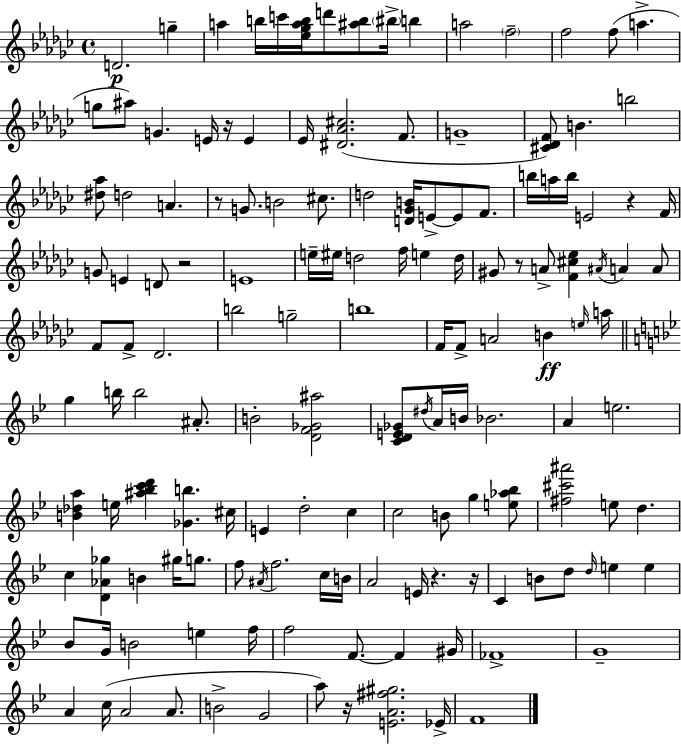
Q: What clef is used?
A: treble